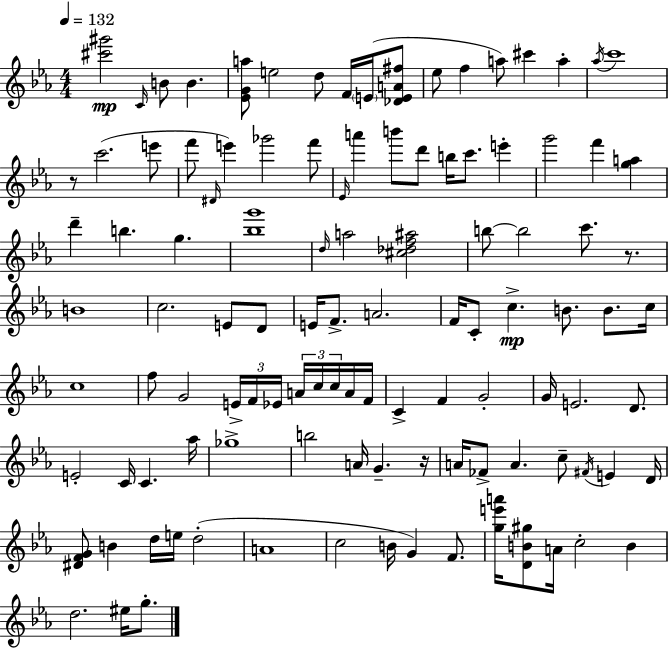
{
  \clef treble
  \numericTimeSignature
  \time 4/4
  \key ees \major
  \tempo 4 = 132
  <cis''' gis'''>2\mp \grace { c'16 } b'8 b'4. | <ees' g' a''>8 e''2 d''8 f'16 \parenthesize e'16( <des' e' a' fis''>8 | ees''8 f''4 a''8) cis'''4 a''4-. | \acciaccatura { aes''16 } c'''1 | \break r8 c'''2.( e'''8 | f'''8 \grace { dis'16 } e'''4) ges'''2 f'''8 | \grace { ees'16 } a'''4 b'''8 d'''8 b''16 c'''8. e'''4-. | g'''2 f'''4 <g'' a''>4 | \break d'''4-- b''4. g''4. | <bes'' g'''>1 | \grace { d''16 } a''2 <cis'' des'' f'' ais''>2 | b''8~ b''2 c'''8. r8. | \break b'1 | c''2. e'8 d'8 | e'16 f'8.-> a'2. | f'16 c'8-. c''4.->\mp b'8. b'8. c''16 | \break c''1 | f''8 g'2 \tuplet 3/2 { e'16-> f'16 ees'16 } \tuplet 3/2 { a'16 c''16 c''16 } a'16 f'16 | c'4-> f'4 g'2-. | g'16 e'2. d'8. | \break e'2-. c'16 c'4. aes''16 | ges''1-> | b''2 a'16 g'4.-- r16 | a'16 fes'8-> a'4. c''8-- \acciaccatura { fis'16 } e'4 d'16 | \break <dis' f' g'>8 b'4 d''16 e''16 d''2-.( | a'1 | c''2 b'16 g'4) f'8. | <g'' e''' a'''>16 <d' b' gis''>8 a'16 c''2-. b'4 | \break d''2. eis''16 g''8.-. | \bar "|."
}